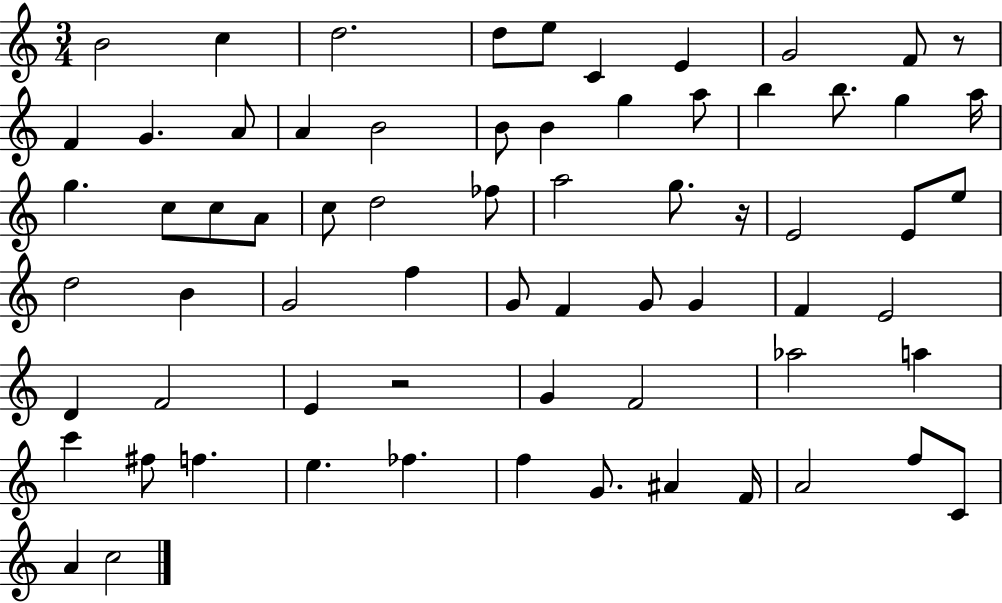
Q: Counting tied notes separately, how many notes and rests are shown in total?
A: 68